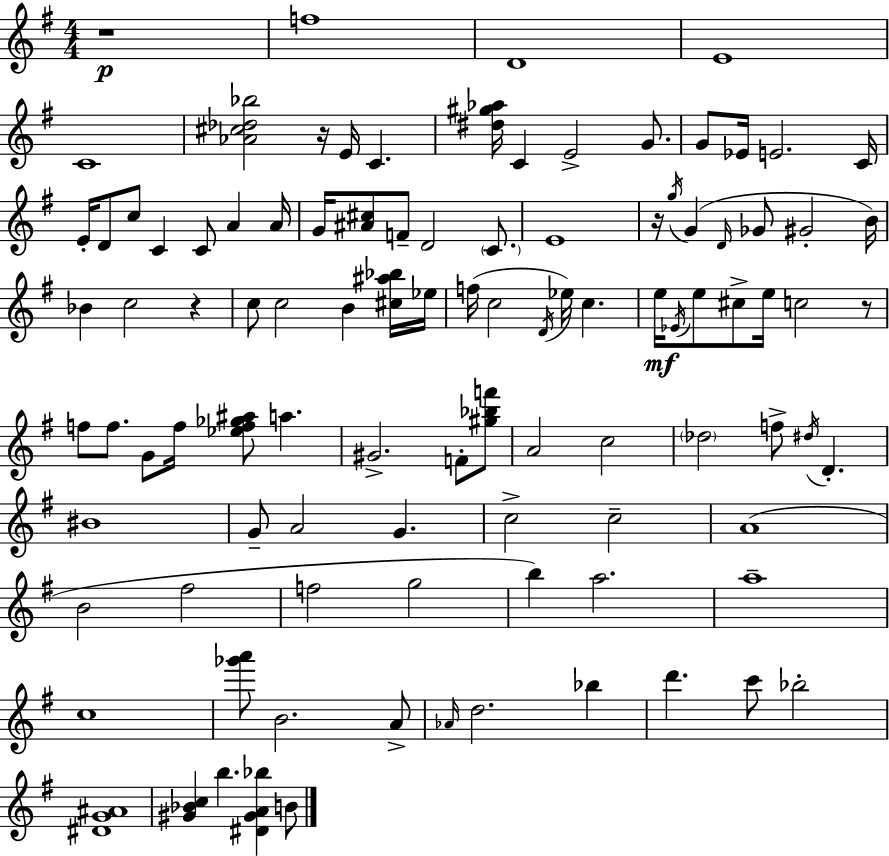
X:1
T:
M:4/4
L:1/8
K:G
!p!z8 | =f8 | D8 | E8 |
C8 | [_A^c_d_b]4 z/2 E/2 =C3 | [^d^g_a]/2 C2 !accent!E4 =G3/2 | G _E/2 =E6 C/2 |
.E/2 D c C2 C A2 A/2 | G/2 [^A^c] !tenuto!=F D4 =C3/2 | E8 | z/2 {/g/2} (G2 {D/2} _G .^G4 B/2) |
_B2 c4 z2 | c c4 B2 [^c^a_b]/2 _e/2 | (=f/2 c4 {/D/2} _e/2) c3 | !mf!e/2 {/_E/2} =e !accent!^c =e/2 =c4 z |
=f =f3/2 G =f/2 [_e=f_g^a] =a3 | !accent!^G6 .=F [^g_b=f'] | A4 c4 | _d4 !accent!=f {/^d/2} .=D3 |
^B8 | !tenuto!G A4 G3 | !accent!c4 !tenuto!c4 | (A8 |
B4 f4 | =f4 g4 | b2) a6 | !tenuto!a8 |
c8 | [_g'a'] B6 !accent!A | {_A/2} d6 _b2 | d'3 c' ._b4 |
[^DG^A]8 | [^G_Bc]2 =b3 [^D^GA_b]2 =B |]